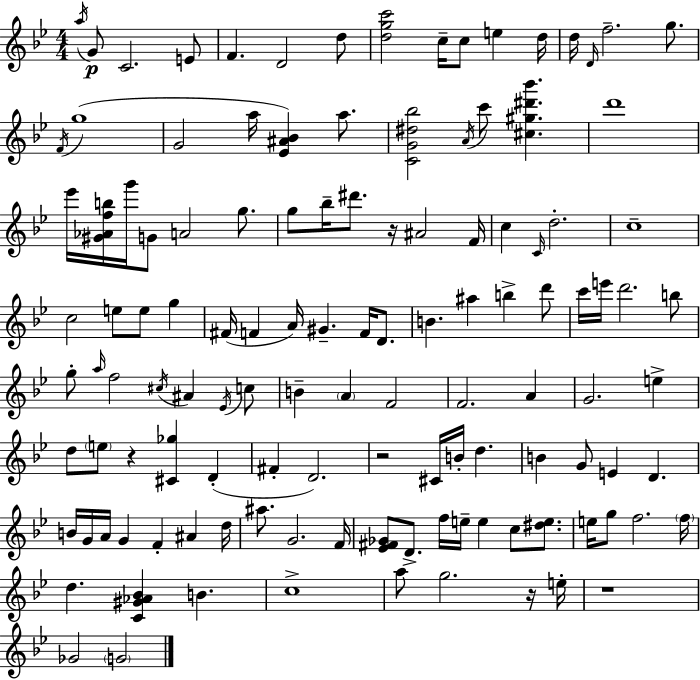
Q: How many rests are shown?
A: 5